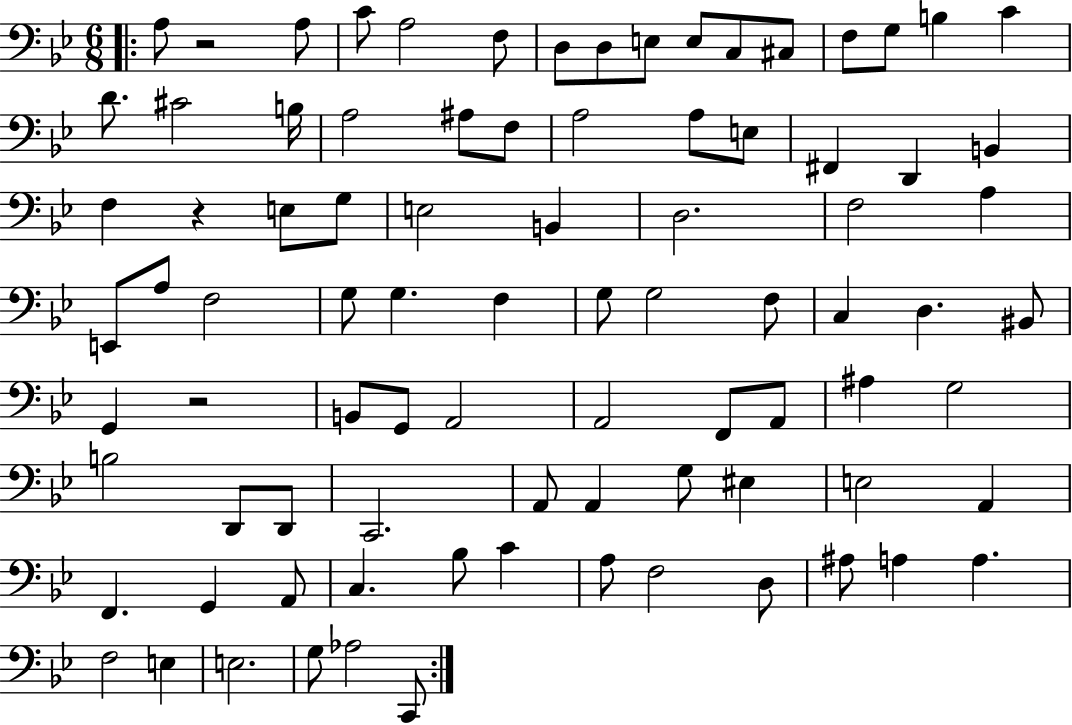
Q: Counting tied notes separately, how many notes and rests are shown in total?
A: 87